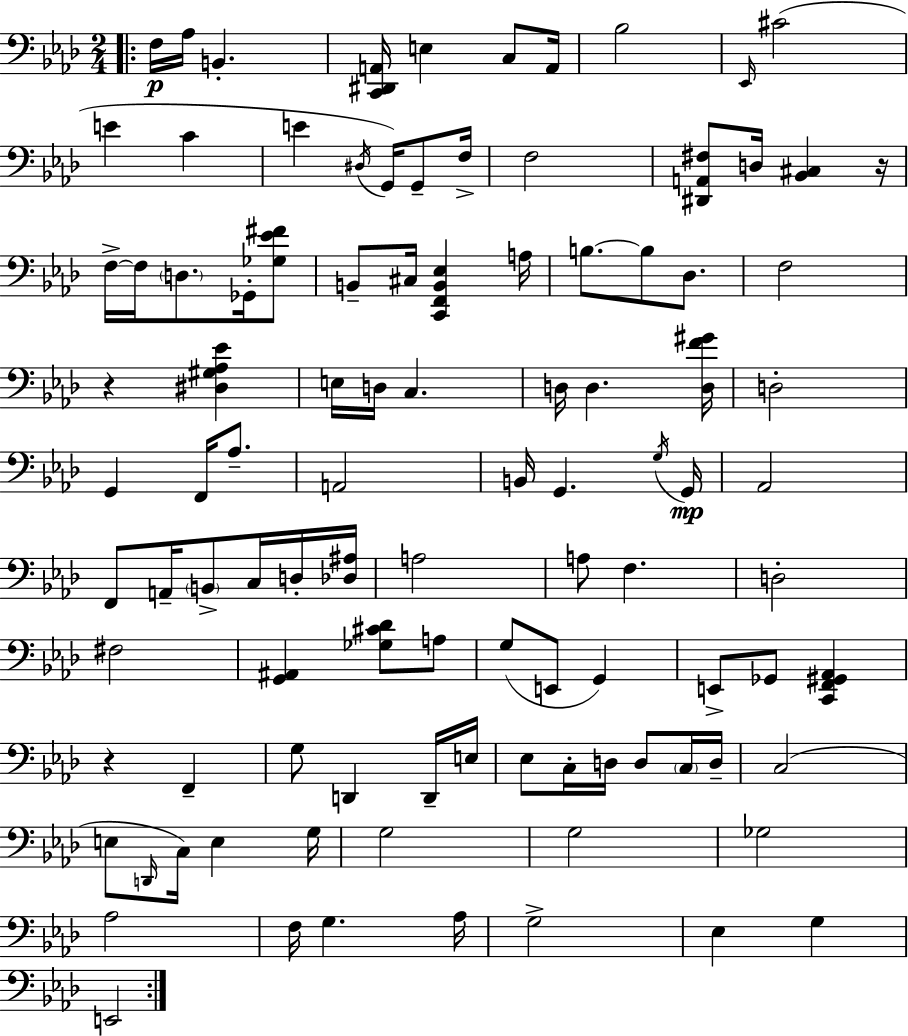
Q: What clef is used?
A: bass